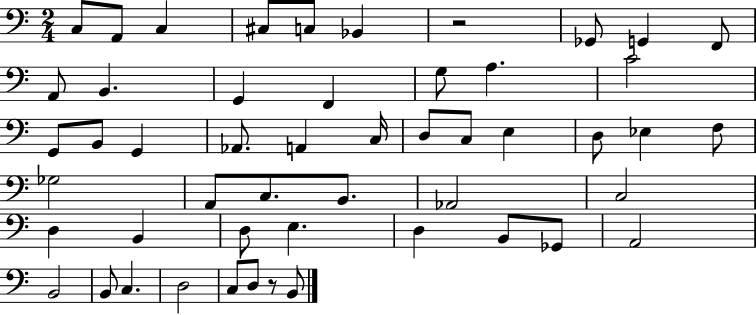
X:1
T:
M:2/4
L:1/8
K:C clef=bass
C, A,, C,2 | ^C, =C, _B,,2 | z4 | _G,, =G,,2 F,, |
A,, B,,3 | G,,2 F,,2 | G, A,3 | C4 |
G,, B,, G,,2 | _A,,3/2 =A,,2 C,/2 | D, C, E,2 | D, _E,2 F, |
_G,4 | A,, C,3/2 B,,3/2 | _A,,4 | C,4 |
D,2 B,,2 | D, E,3 | D,2 B,, _G,, | A,,4 |
B,,4 | B,, C,3 | D,4 | C, D, z B,, |]